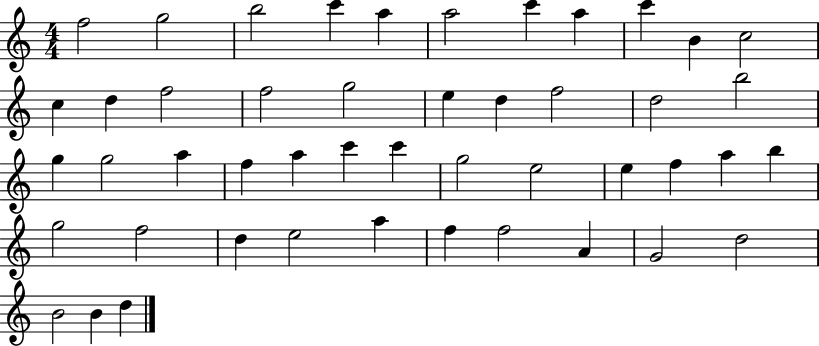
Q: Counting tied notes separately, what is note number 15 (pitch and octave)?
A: F5